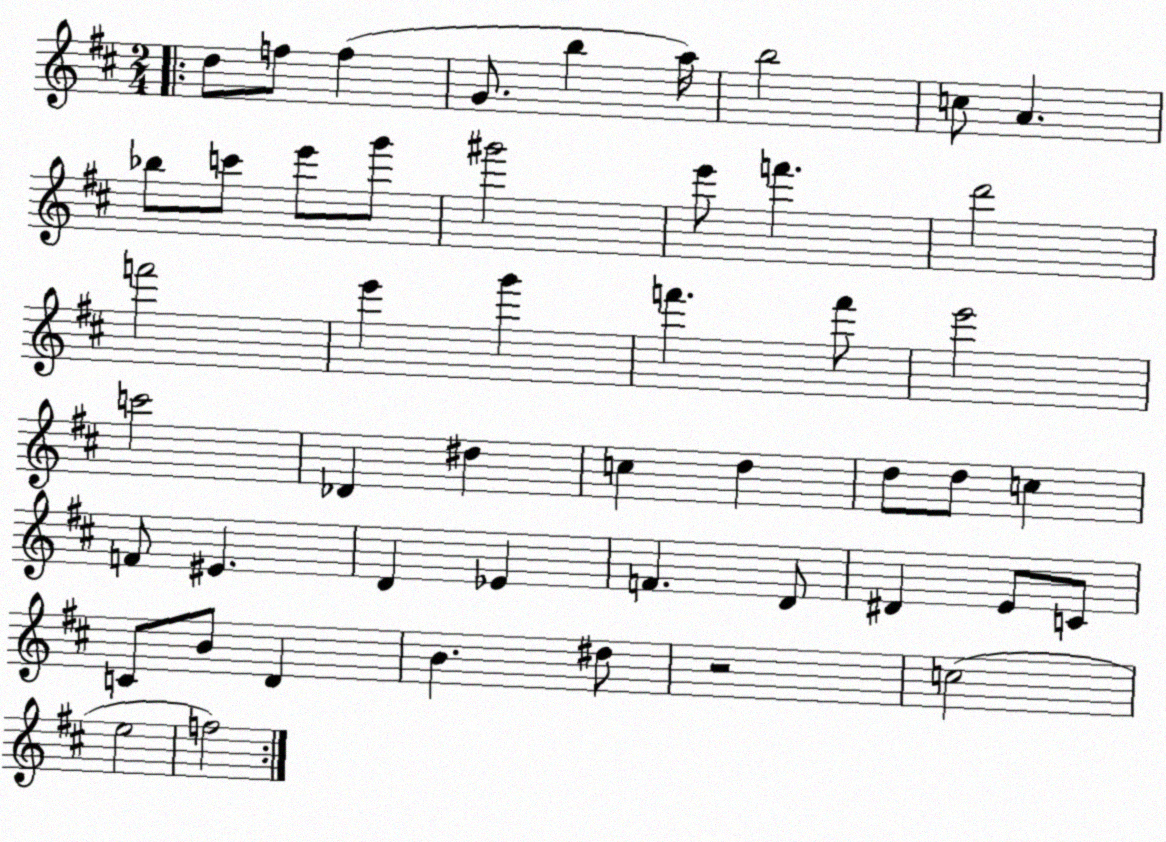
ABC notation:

X:1
T:
M:2/4
L:1/8
K:D
|: d =f (=f2 | G3/2 b2 a/2) | b4 | =c A3 |
_b =c' e' g' | ^g'4 | e' =f'3 | d'4 |
=f'4 | e'2 g'2 | =f'3 =f' | e'4 |
=c'4 | _D2 ^d2 | =c2 d2 | d d =c2 |
=F ^E3 | D2 _E2 | =F3 D | ^D2 E =C |
=C B D2 | B3 ^d | z4 | (=c4 |
e4 | =f4) :|